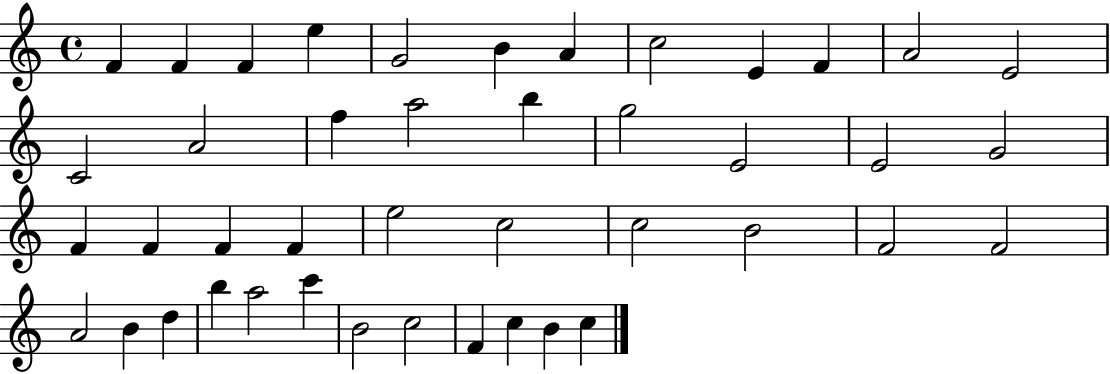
F4/q F4/q F4/q E5/q G4/h B4/q A4/q C5/h E4/q F4/q A4/h E4/h C4/h A4/h F5/q A5/h B5/q G5/h E4/h E4/h G4/h F4/q F4/q F4/q F4/q E5/h C5/h C5/h B4/h F4/h F4/h A4/h B4/q D5/q B5/q A5/h C6/q B4/h C5/h F4/q C5/q B4/q C5/q